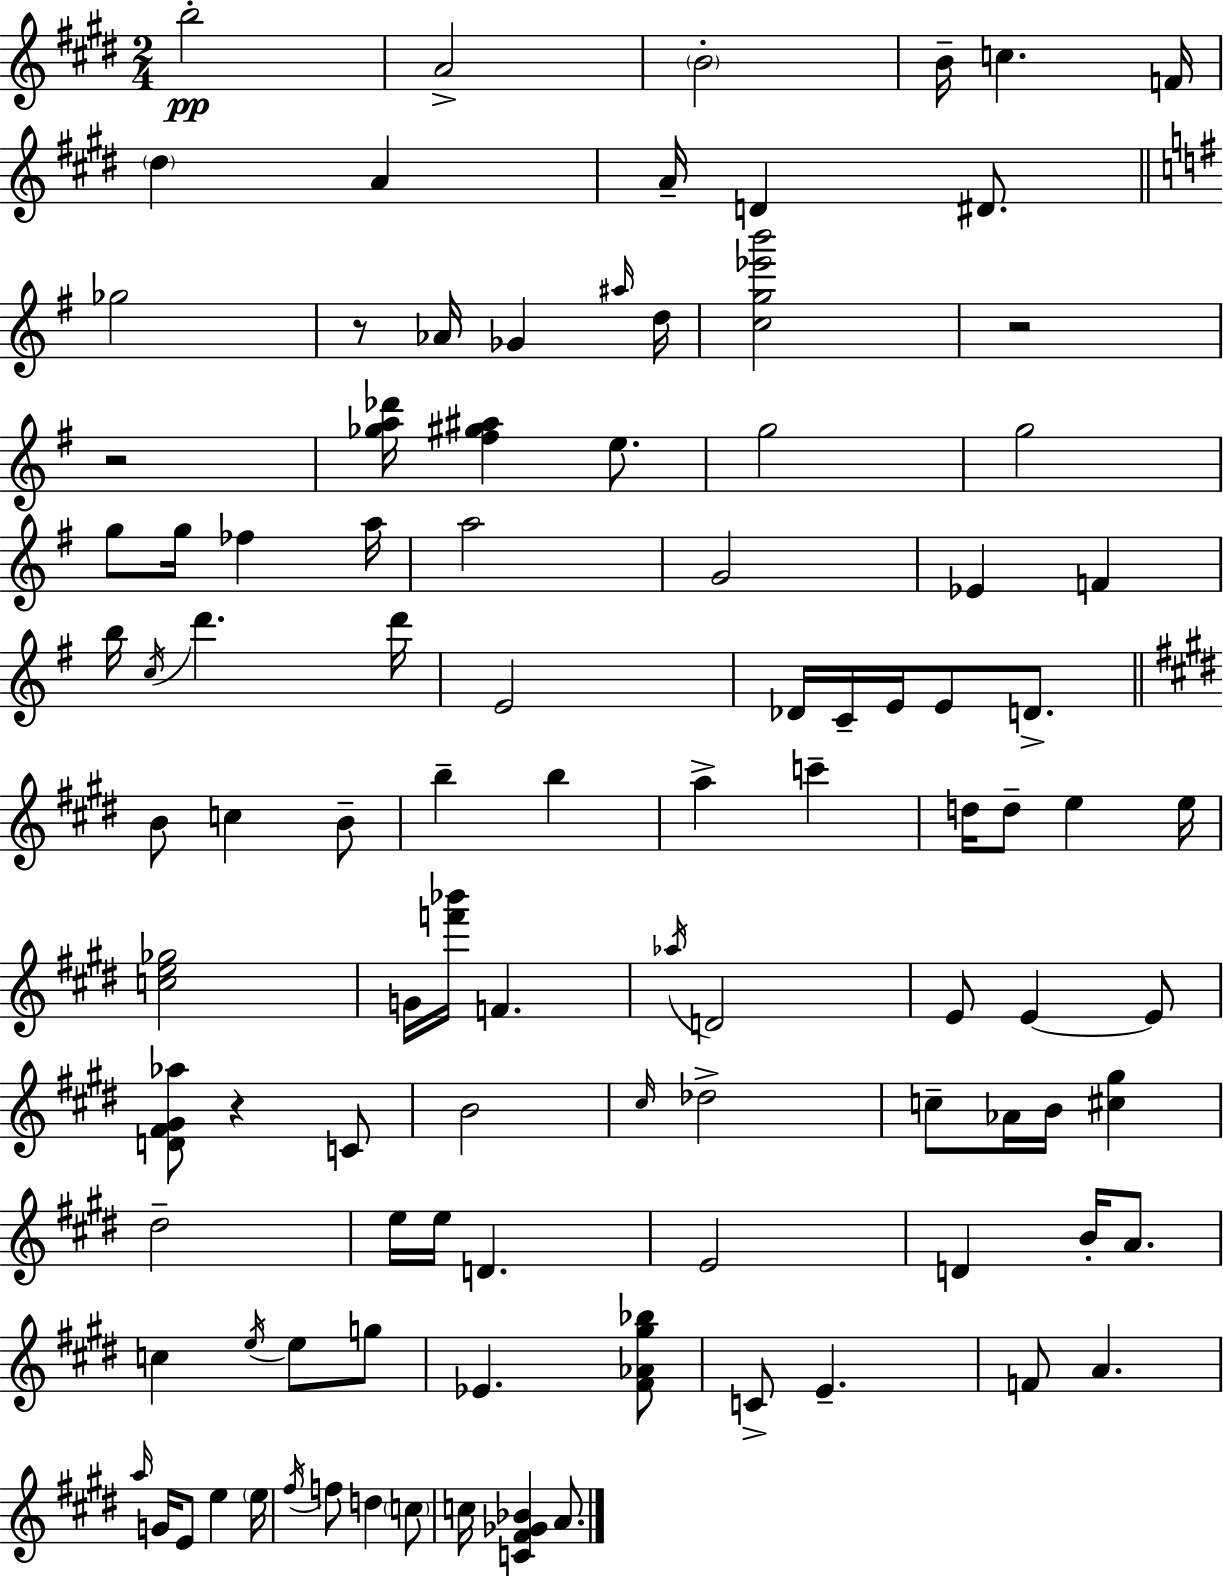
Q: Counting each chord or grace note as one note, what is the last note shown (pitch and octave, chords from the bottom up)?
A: A4